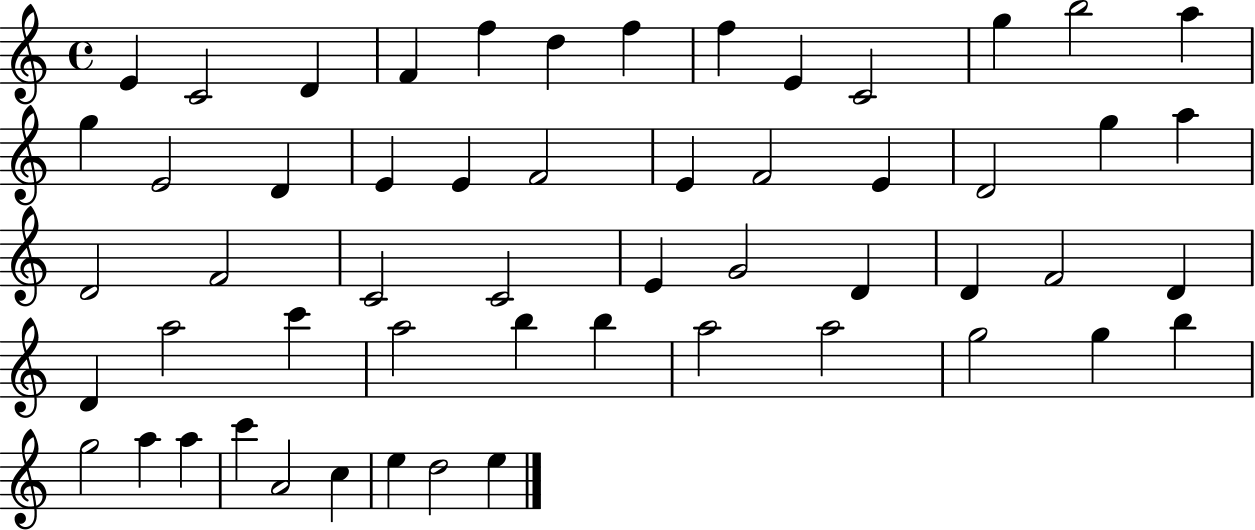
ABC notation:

X:1
T:
M:C
L:1/8
K:C
E2 C4 D2 | F2 f2 d2 f2 | f2 E2 C4 | g2 b4 a2 |
g2 E4 D2 | E2 E2 F4 | E2 F4 E2 | D4 g2 a2 |
D4 F4 | C4 C4 | E2 G4 D2 | D2 F4 D2 |
D2 a4 c'2 | a4 b2 b2 | a4 a4 | g4 g2 b2 |
g4 a2 a2 | c'2 A4 c2 | e2 d4 e2 |]